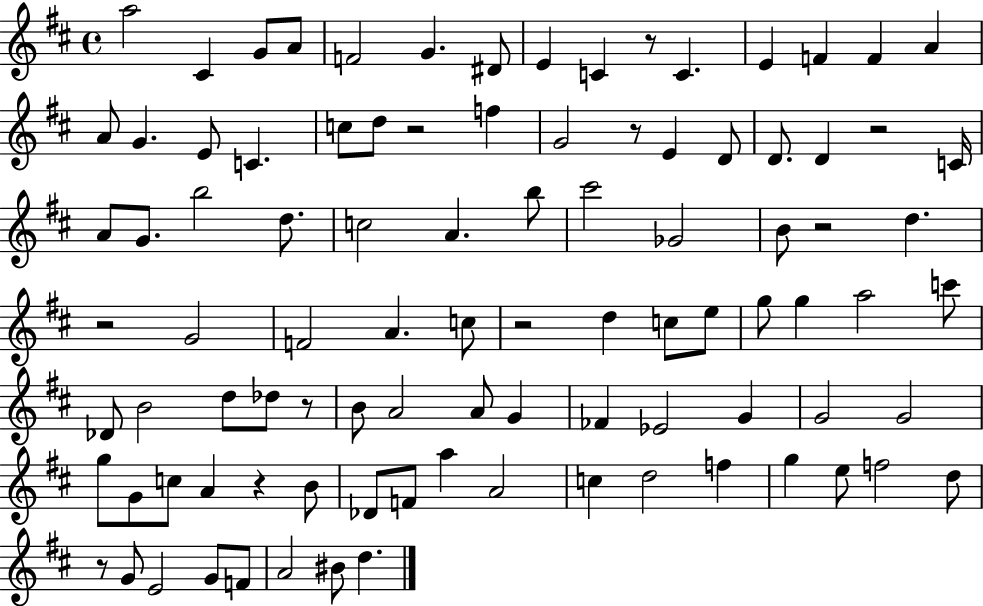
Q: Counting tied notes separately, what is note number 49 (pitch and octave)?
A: C6